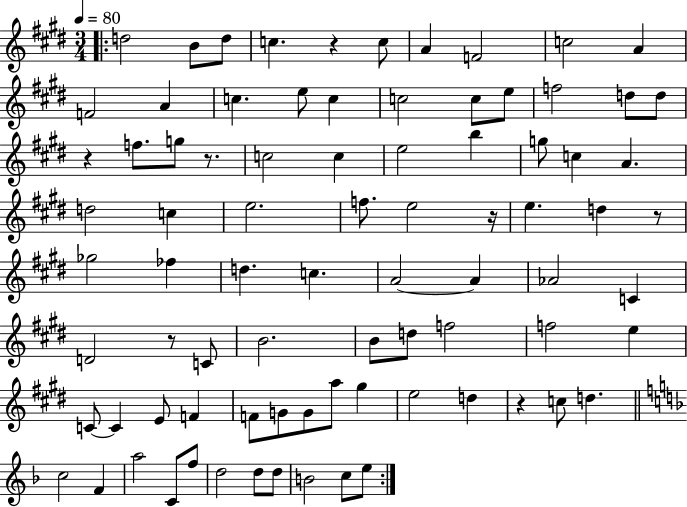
D5/h B4/e D5/e C5/q. R/q C5/e A4/q F4/h C5/h A4/q F4/h A4/q C5/q. E5/e C5/q C5/h C5/e E5/e F5/h D5/e D5/e R/q F5/e. G5/e R/e. C5/h C5/q E5/h B5/q G5/e C5/q A4/q. D5/h C5/q E5/h. F5/e. E5/h R/s E5/q. D5/q R/e Gb5/h Fb5/q D5/q. C5/q. A4/h A4/q Ab4/h C4/q D4/h R/e C4/e B4/h. B4/e D5/e F5/h F5/h E5/q C4/e C4/q E4/e F4/q F4/e G4/e G4/e A5/e G#5/q E5/h D5/q R/q C5/e D5/q. C5/h F4/q A5/h C4/e F5/e D5/h D5/e D5/e B4/h C5/e E5/e